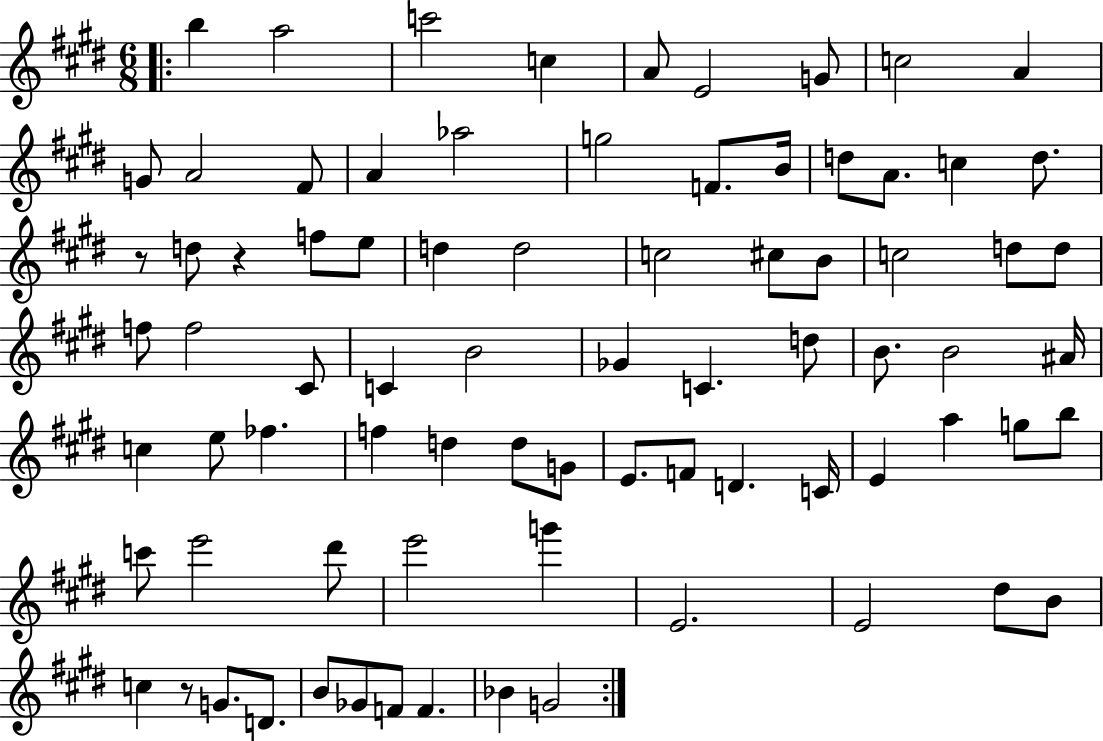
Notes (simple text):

B5/q A5/h C6/h C5/q A4/e E4/h G4/e C5/h A4/q G4/e A4/h F#4/e A4/q Ab5/h G5/h F4/e. B4/s D5/e A4/e. C5/q D5/e. R/e D5/e R/q F5/e E5/e D5/q D5/h C5/h C#5/e B4/e C5/h D5/e D5/e F5/e F5/h C#4/e C4/q B4/h Gb4/q C4/q. D5/e B4/e. B4/h A#4/s C5/q E5/e Fb5/q. F5/q D5/q D5/e G4/e E4/e. F4/e D4/q. C4/s E4/q A5/q G5/e B5/e C6/e E6/h D#6/e E6/h G6/q E4/h. E4/h D#5/e B4/e C5/q R/e G4/e. D4/e. B4/e Gb4/e F4/e F4/q. Bb4/q G4/h